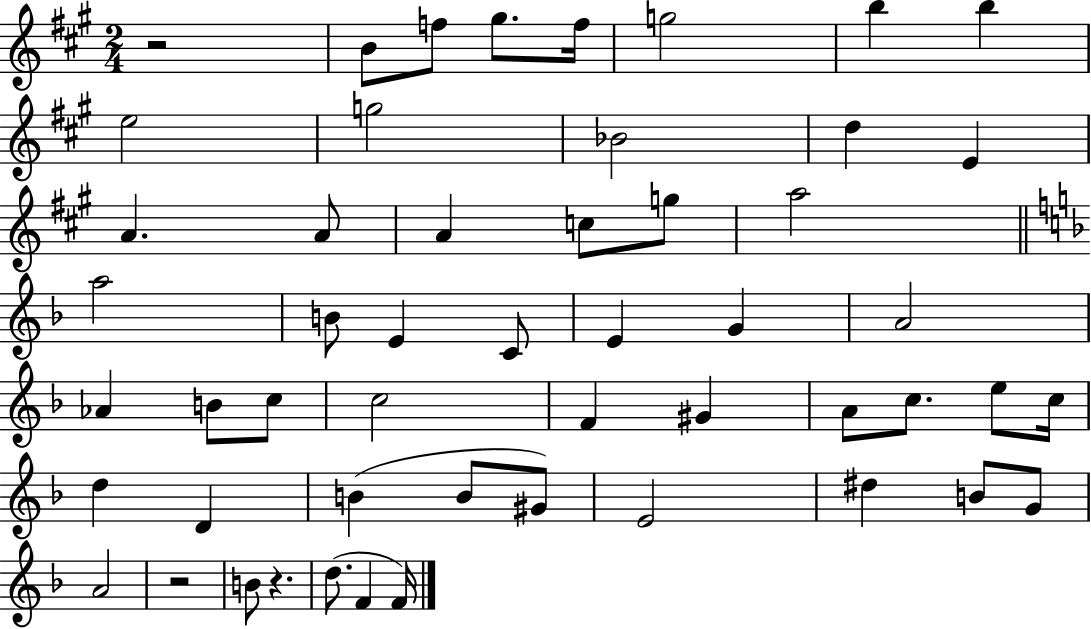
{
  \clef treble
  \numericTimeSignature
  \time 2/4
  \key a \major
  r2 | b'8 f''8 gis''8. f''16 | g''2 | b''4 b''4 | \break e''2 | g''2 | bes'2 | d''4 e'4 | \break a'4. a'8 | a'4 c''8 g''8 | a''2 | \bar "||" \break \key f \major a''2 | b'8 e'4 c'8 | e'4 g'4 | a'2 | \break aes'4 b'8 c''8 | c''2 | f'4 gis'4 | a'8 c''8. e''8 c''16 | \break d''4 d'4 | b'4( b'8 gis'8) | e'2 | dis''4 b'8 g'8 | \break a'2 | r2 | b'8 r4. | d''8.( f'4 f'16) | \break \bar "|."
}